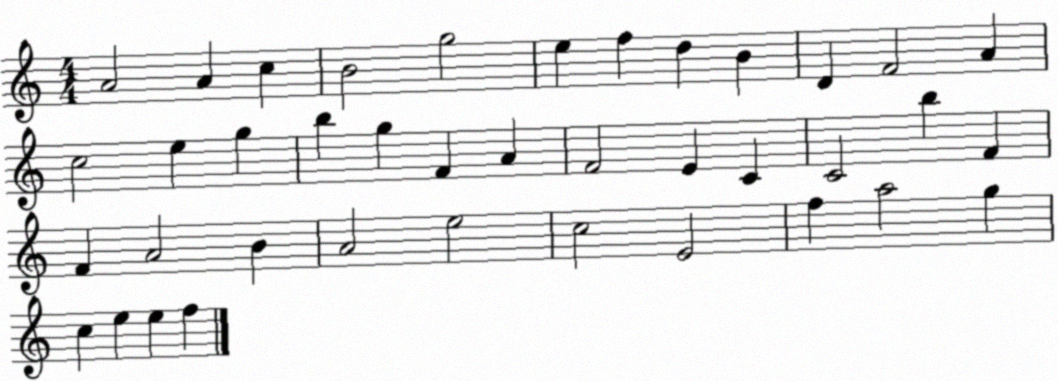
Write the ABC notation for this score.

X:1
T:
M:4/4
L:1/8
K:C
A4 A2 c2 | B4 g4 | e2 f2 d2 B2 | D2 F4 A2 |
c4 e2 g2 | b2 g2 F2 A2 | F4 E2 C2 | C4 b2 F2 |
F2 A4 B2 | A4 e4 | c4 E4 | f2 a4 g2 |
c2 e2 e2 f2 |]